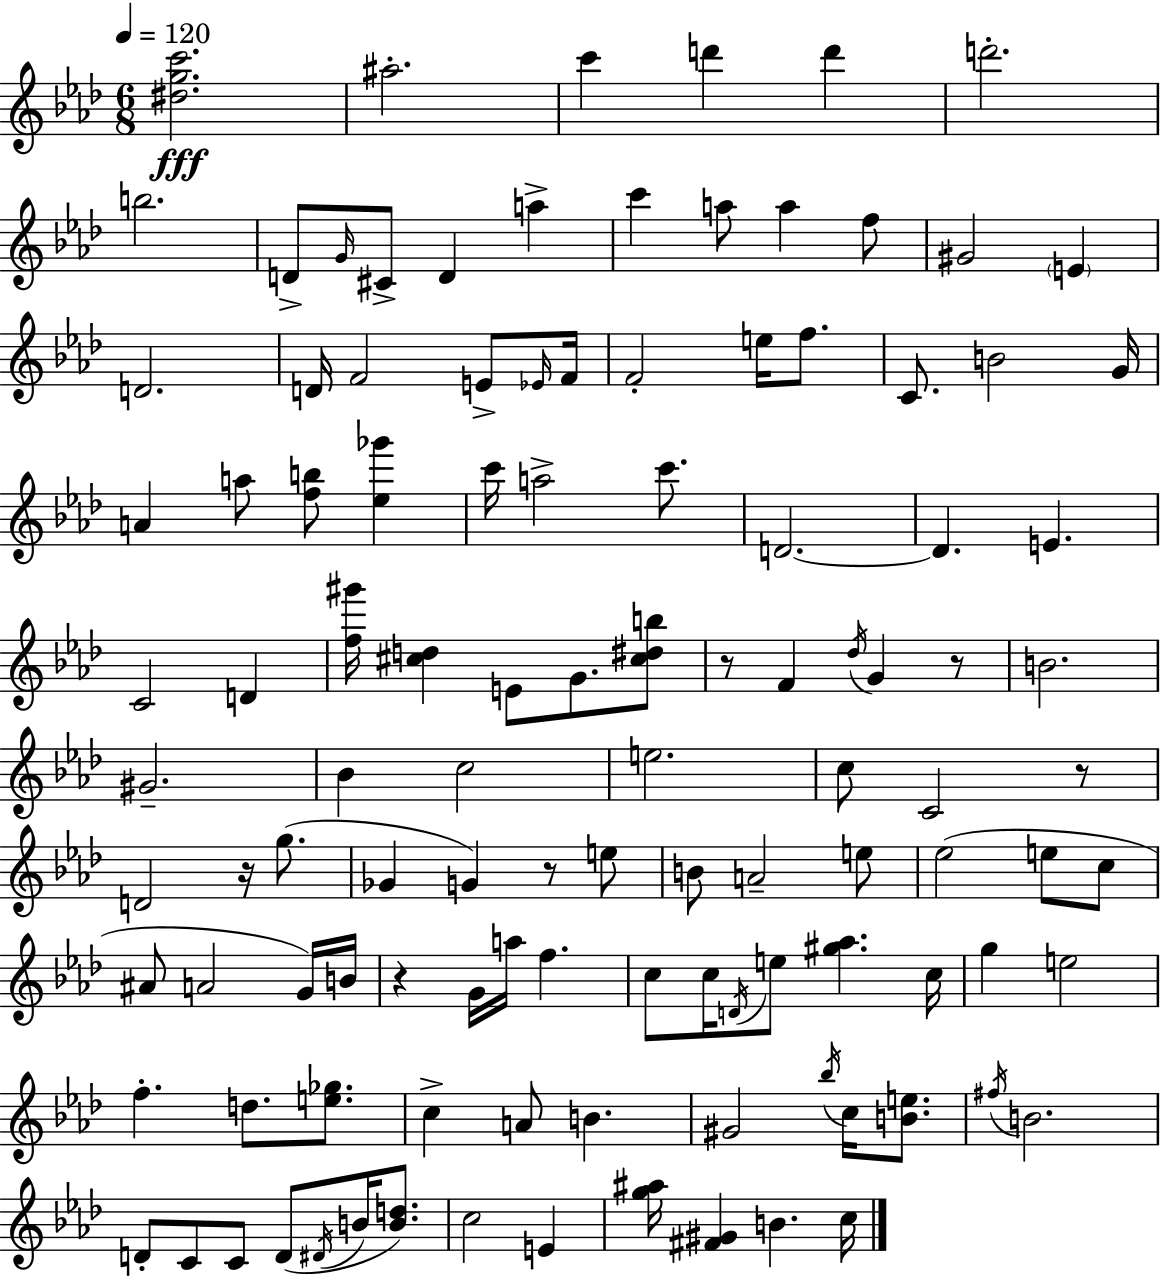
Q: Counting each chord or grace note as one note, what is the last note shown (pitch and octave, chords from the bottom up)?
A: C5